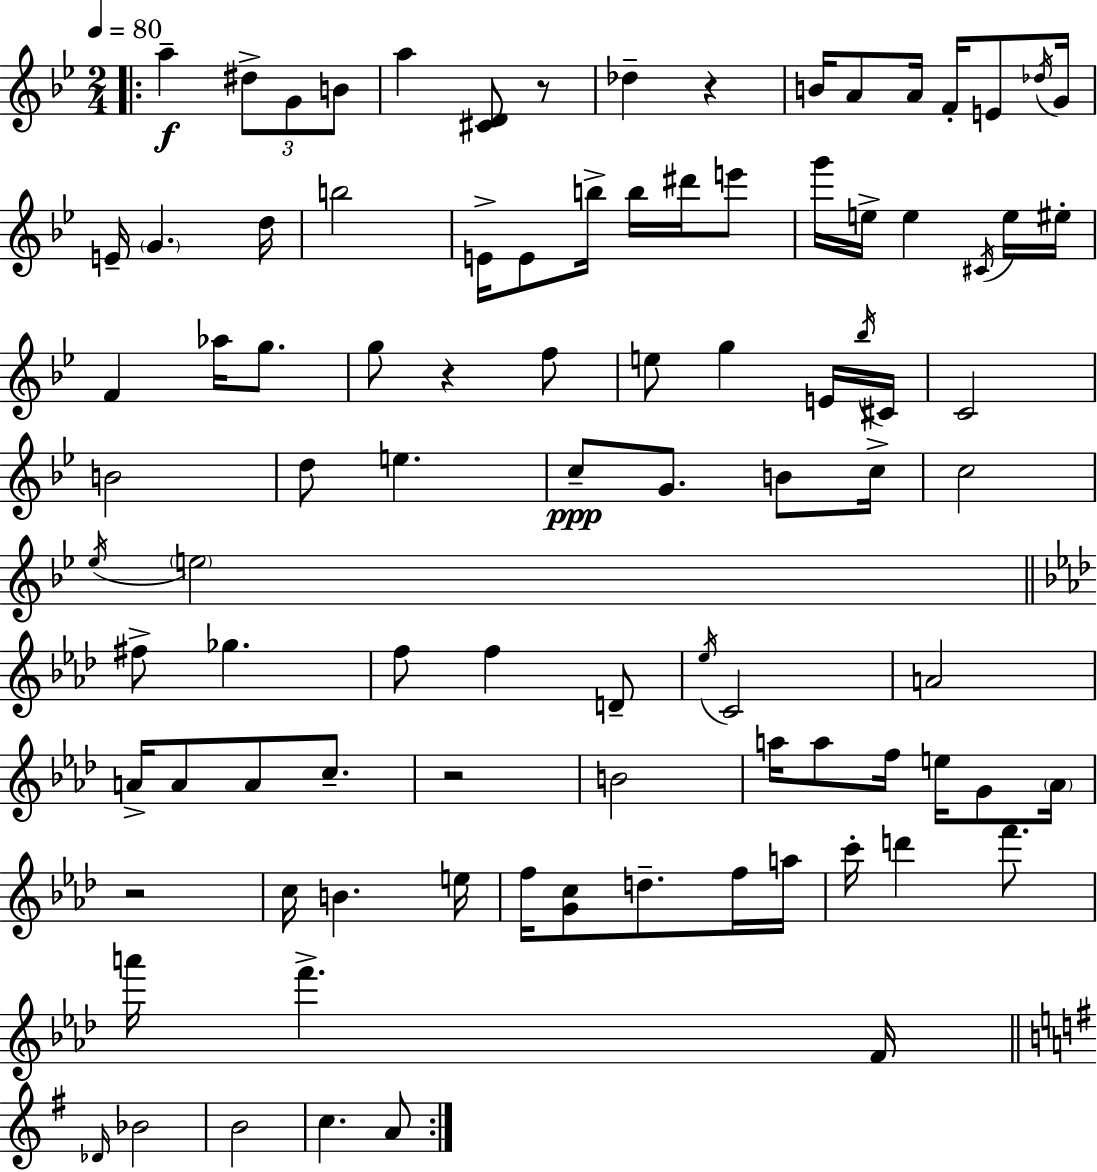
{
  \clef treble
  \numericTimeSignature
  \time 2/4
  \key bes \major
  \tempo 4 = 80
  \repeat volta 2 { \bar ".|:" a''4--\f \tuplet 3/2 { dis''8-> g'8 b'8 } | a''4 <cis' d'>8 r8 | des''4-- r4 | b'16 a'8 a'16 f'16-. e'8 \acciaccatura { des''16 } g'16 | \break e'16-- \parenthesize g'4. d''16 | b''2 | e'16-> e'8 b''16-> b''16 dis'''16 e'''8 | g'''16 e''16-> e''4 \acciaccatura { cis'16 } e''16 eis''16-. | \break f'4 aes''16 g''8. | g''8 r4 f''8 | e''8 g''4 e'16 \acciaccatura { bes''16 } cis'16 | c'2 | \break b'2 | d''8 e''4. | c''8--\ppp g'8. b'8 c''16-> | c''2 | \break \acciaccatura { ees''16 } \parenthesize e''2 | \bar "||" \break \key aes \major fis''8-> ges''4. | f''8 f''4 d'8-- | \acciaccatura { ees''16 } c'2 | a'2 | \break a'16-> a'8 a'8 c''8.-- | r2 | b'2 | a''16 a''8 f''16 e''16 g'8 \parenthesize aes'16 | \break r2 | c''16 b'4. e''16 | f''16 <g' c''>8 d''8.-- f''16 a''16 | c'''16-. d'''4 f'''8. | \break a'''16 f'''4.-> f'16 | \bar "||" \break \key g \major \grace { des'16 } bes'2 | b'2 | c''4. a'8 | }
}